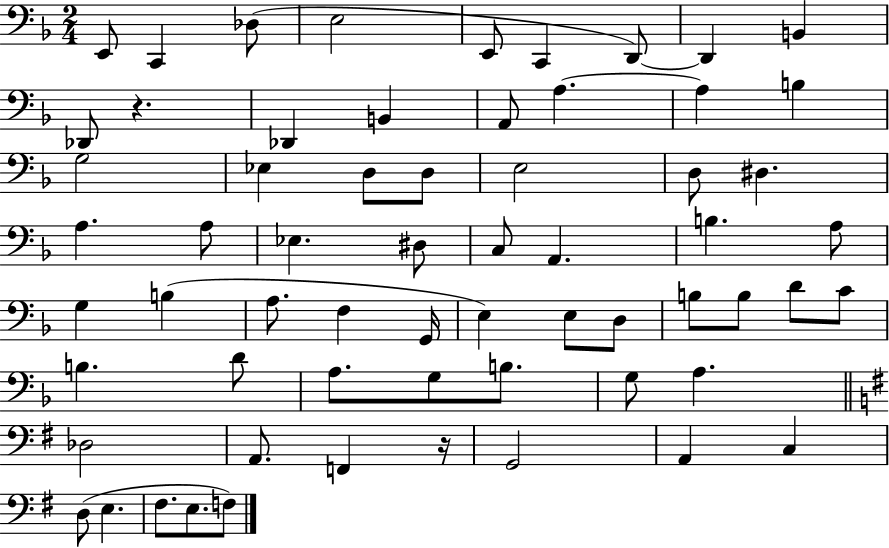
E2/e C2/q Db3/e E3/h E2/e C2/q D2/e D2/q B2/q Db2/e R/q. Db2/q B2/q A2/e A3/q. A3/q B3/q G3/h Eb3/q D3/e D3/e E3/h D3/e D#3/q. A3/q. A3/e Eb3/q. D#3/e C3/e A2/q. B3/q. A3/e G3/q B3/q A3/e. F3/q G2/s E3/q E3/e D3/e B3/e B3/e D4/e C4/e B3/q. D4/e A3/e. G3/e B3/e. G3/e A3/q. Db3/h A2/e. F2/q R/s G2/h A2/q C3/q D3/e E3/q. F#3/e. E3/e. F3/e